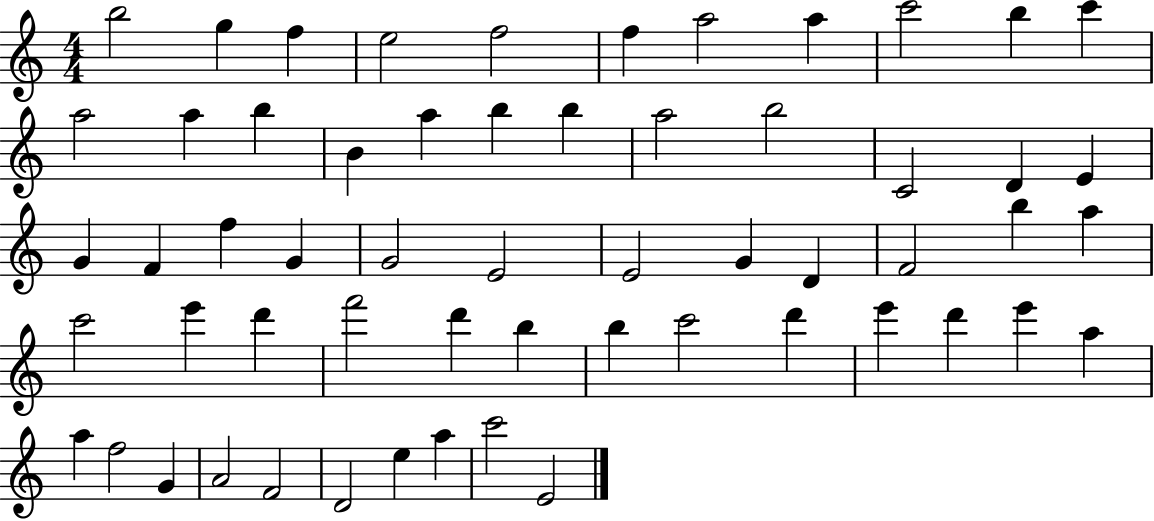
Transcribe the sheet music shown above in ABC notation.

X:1
T:
M:4/4
L:1/8
K:C
b4 g2 f2 | e4 f4 | f2 a4 a2 | c'4 b2 c'2 |
a4 a2 b2 | B2 a2 b2 b2 | a4 b4 | C4 D2 E2 |
G2 F2 f2 G2 | G4 E4 | E4 G2 D2 | F4 b2 a2 |
c'4 e'2 d'2 | f'4 d'2 b2 | b2 c'4 d'2 | e'2 d'2 e'2 a2 |
a2 f4 G2 | A4 F4 | D4 e2 a2 | c'4 E4 |]